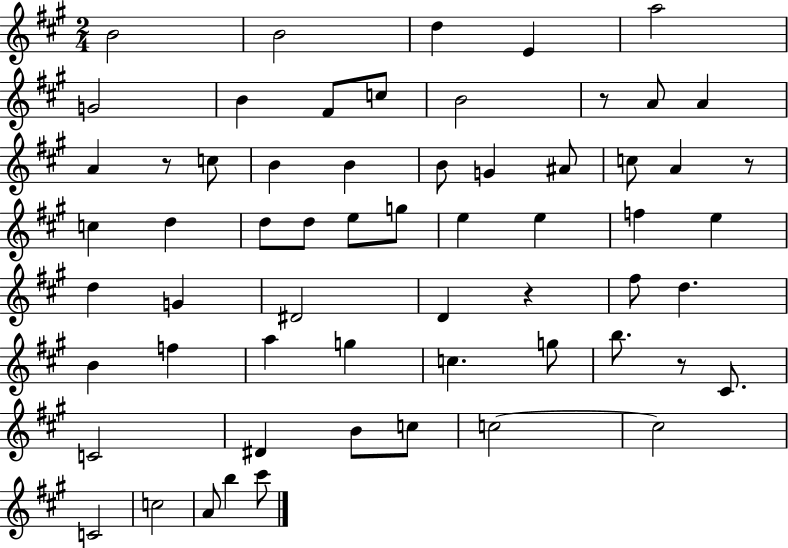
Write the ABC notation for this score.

X:1
T:
M:2/4
L:1/8
K:A
B4 | B4 | d2 E2 | a4 |
=G4 | B2 F =c | B4 | z A A2 |
A2 z =c | B2 B2 | B =G2 ^A | =c A2 z |
=c2 d2 | d d e =g | e2 e2 | =f2 e2 |
d2 =G2 | ^D4 | D2 z2 | f d3 |
B2 =f2 | a2 =g2 | =c3 =g | b3/2 z C3/2 |
=C4 | ^D2 B =c | =c4- | =c4 |
=C4 | =c4 | A b2 c' |]